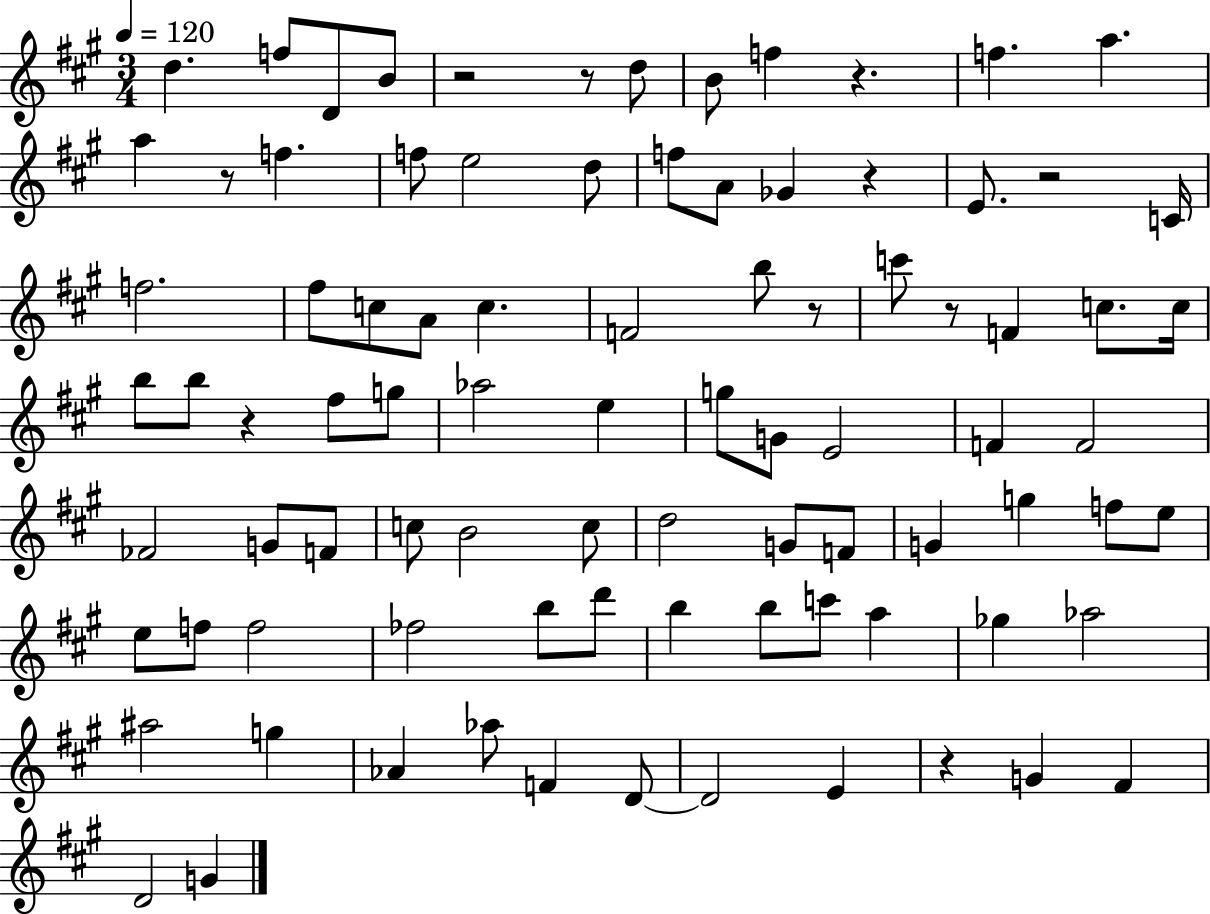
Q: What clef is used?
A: treble